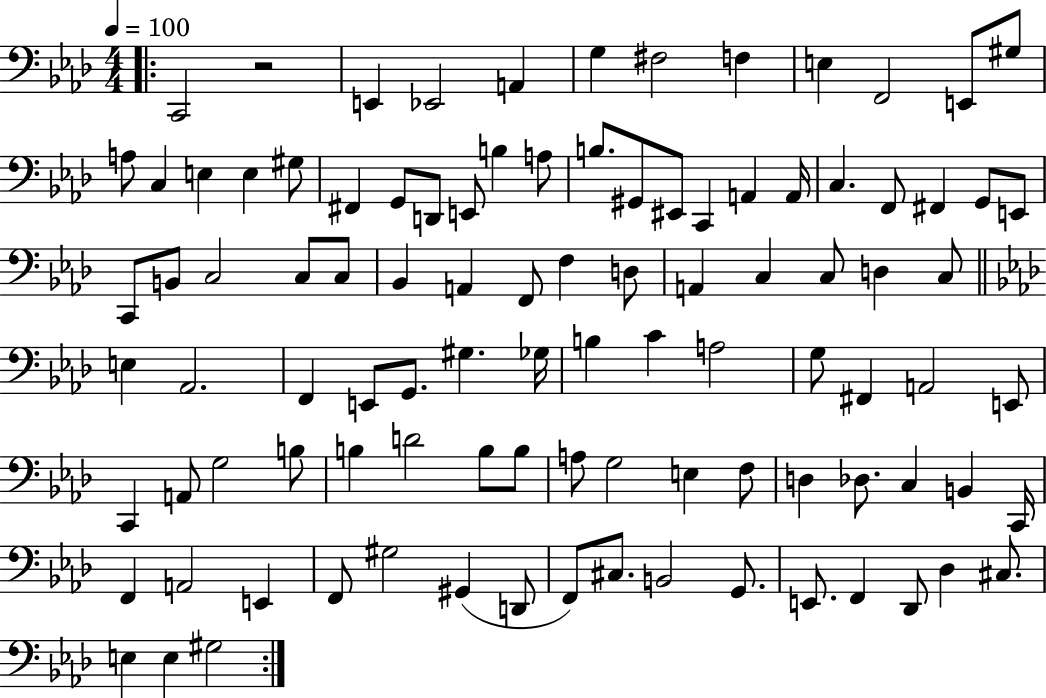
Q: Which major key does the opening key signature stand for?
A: Ab major